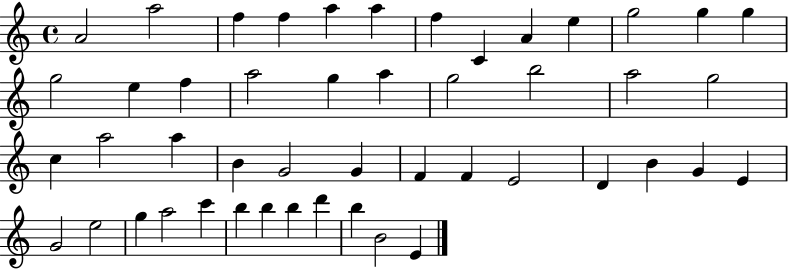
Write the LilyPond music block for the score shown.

{
  \clef treble
  \time 4/4
  \defaultTimeSignature
  \key c \major
  a'2 a''2 | f''4 f''4 a''4 a''4 | f''4 c'4 a'4 e''4 | g''2 g''4 g''4 | \break g''2 e''4 f''4 | a''2 g''4 a''4 | g''2 b''2 | a''2 g''2 | \break c''4 a''2 a''4 | b'4 g'2 g'4 | f'4 f'4 e'2 | d'4 b'4 g'4 e'4 | \break g'2 e''2 | g''4 a''2 c'''4 | b''4 b''4 b''4 d'''4 | b''4 b'2 e'4 | \break \bar "|."
}